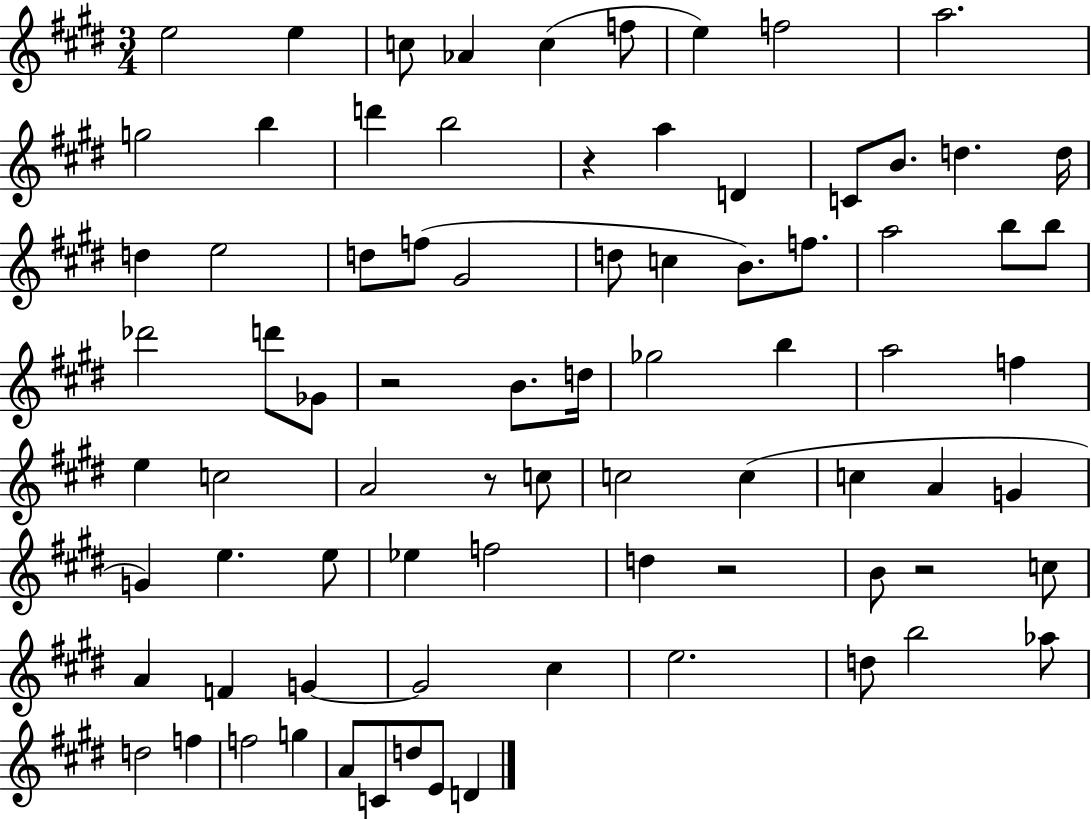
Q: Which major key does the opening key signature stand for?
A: E major